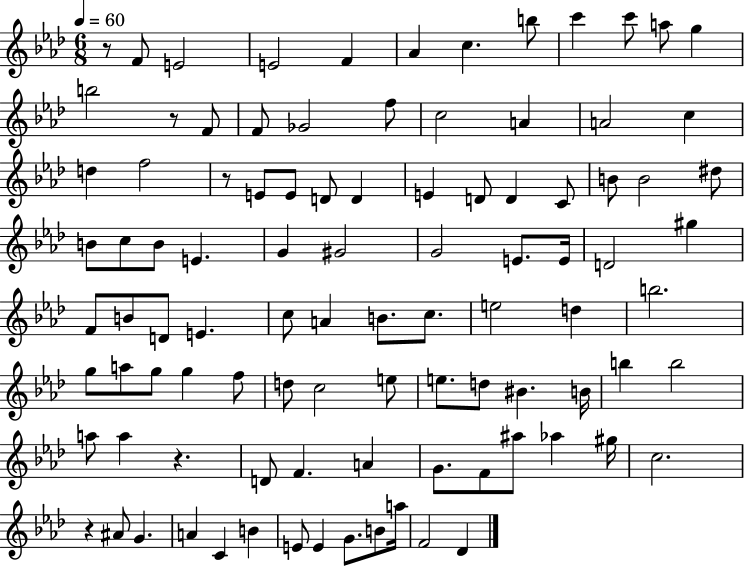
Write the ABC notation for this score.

X:1
T:
M:6/8
L:1/8
Q:1/4=60
K:Ab
z F =E4 | =E4 F2 | A2 c3 =b | c'2 c' =a g2 |
=b4 z F | F _G4 f | c4 =A2 | =A4 c2 |
=d2 f4 | z =E =E =D =D2 | =E2 =D =D2 C | =B =B4 ^d |
=B c =B =E3 | G2 ^G4 | G4 =E3/2 =E/2 | =D4 ^g2 |
F =B =D =E3 | c =A2 =B3/2 c3/2 | =e4 =d2 | =b6 |
g =a g g2 f | =d c4 =e | =e3/2 =d ^B3 =B/2 | =b2 =b4 |
=a =a2 z3 | =D F3 =A2 | G3/2 F ^a _a2 ^g/2 | c6 |
z2 ^A G3 | =A2 C2 =B2 | =E =E2 G3/2 =B =a/2 | F4 D2 |]